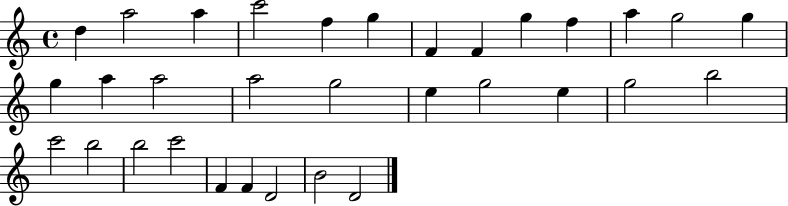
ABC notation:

X:1
T:
M:C
L:1/8
K:C
d2 a4 a2 | c'4 f2 g2 | F2 F2 g2 f2 | a2 g4 g2 |
g2 a2 a4 | a4 g4 | e2 g4 e2 | g4 b4 |
c'4 b4 | b4 c'4 | F2 F2 D4 | B4 D4 |]